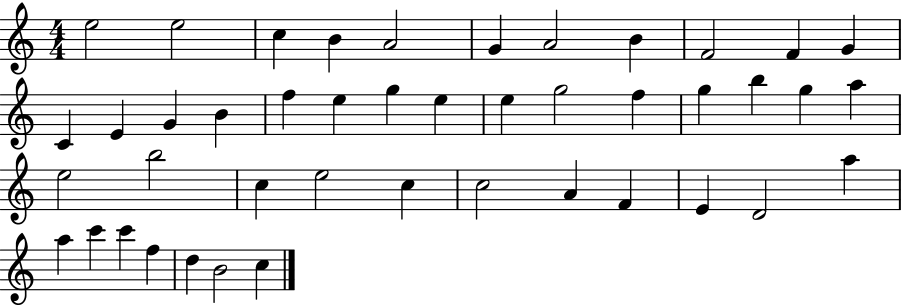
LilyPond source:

{
  \clef treble
  \numericTimeSignature
  \time 4/4
  \key c \major
  e''2 e''2 | c''4 b'4 a'2 | g'4 a'2 b'4 | f'2 f'4 g'4 | \break c'4 e'4 g'4 b'4 | f''4 e''4 g''4 e''4 | e''4 g''2 f''4 | g''4 b''4 g''4 a''4 | \break e''2 b''2 | c''4 e''2 c''4 | c''2 a'4 f'4 | e'4 d'2 a''4 | \break a''4 c'''4 c'''4 f''4 | d''4 b'2 c''4 | \bar "|."
}